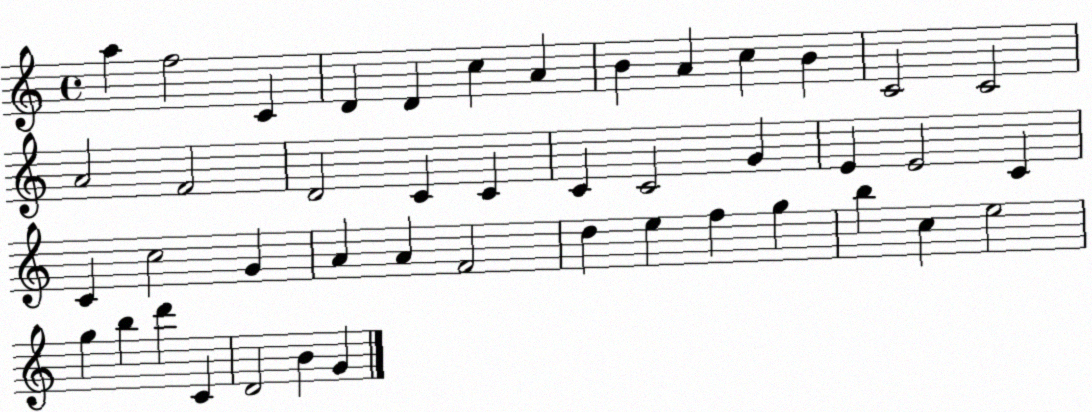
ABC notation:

X:1
T:
M:C
L:1/8
K:C
a2 f4 C2 | D2 D2 c2 A2 | B2 A2 c2 B2 | C4 C4 |
A4 F4 | D4 C2 C2 | C2 C4 G2 | E2 E4 C2 |
C2 c4 G2 | A2 A2 F4 | d2 e2 f2 g2 | b2 c2 e4 |
g2 b2 d'2 C2 | D4 B2 G2 |]